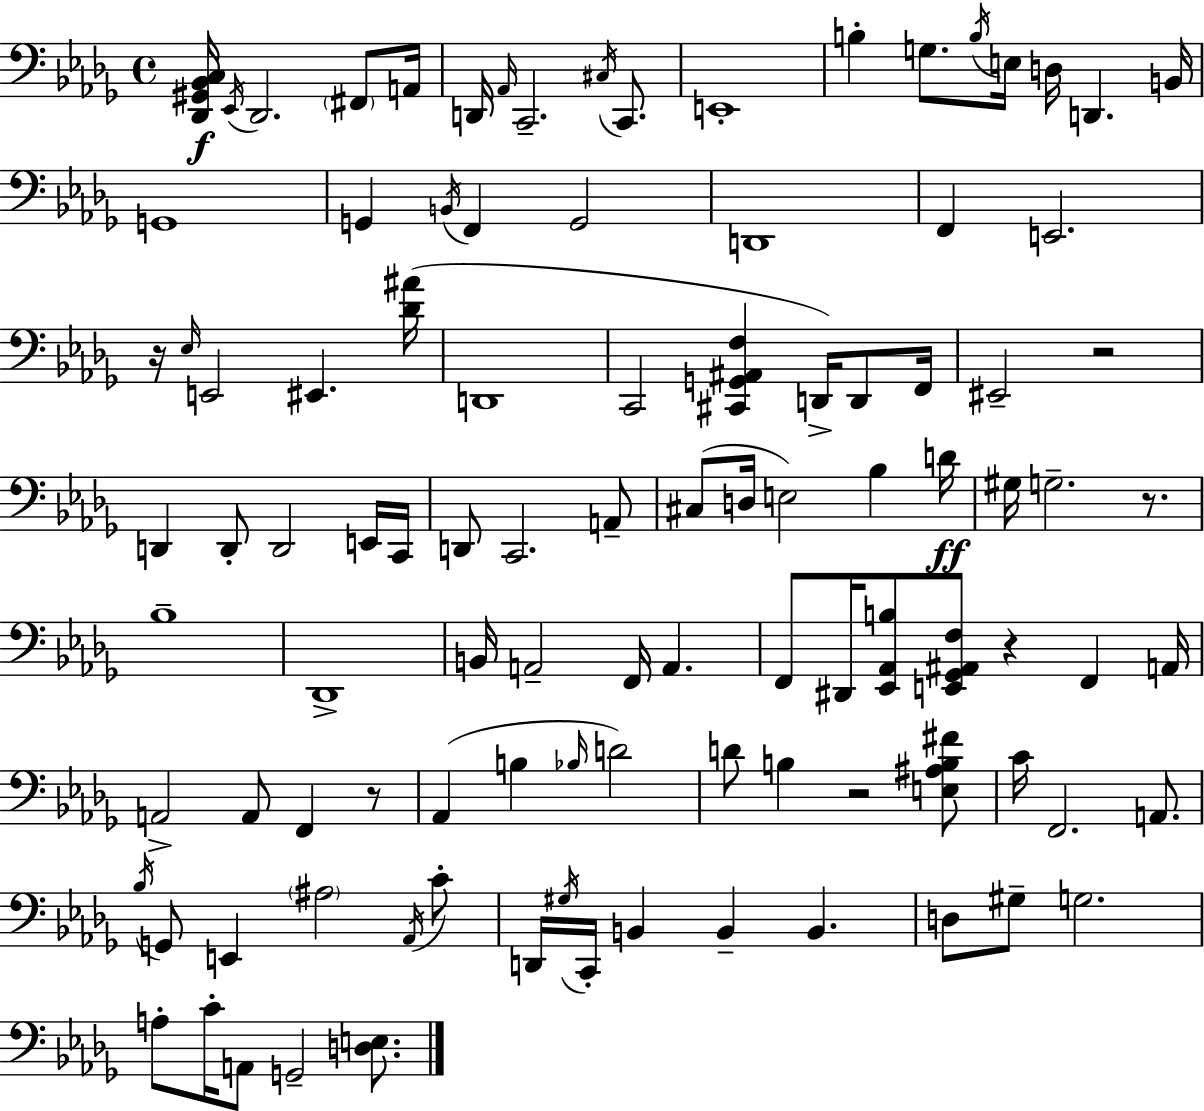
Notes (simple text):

[Db2,G#2,Bb2,C3]/s {Eb2/s} Db2/h. F#2/e A2/s D2/s {Ab2/s} C2/h. {C#3/s} C2/e. E2/w B3/q G3/e. {B3/s} E3/s D3/s D2/q. B2/s G2/w G2/q {B2/s} F2/q G2/h D2/w F2/q E2/h. R/s {Eb3/s} E2/h E#2/q. [Db4,A#4]/s D2/w C2/h [C#2,G2,A#2,F3]/q D2/s D2/e F2/s E#2/h R/h D2/q D2/e D2/h E2/s C2/s D2/e C2/h. A2/e C#3/e D3/s E3/h Bb3/q D4/s G#3/s G3/h. R/e. Bb3/w Db2/w B2/s A2/h F2/s A2/q. F2/e D#2/s [Eb2,Ab2,B3]/e [E2,Gb2,A#2,F3]/e R/q F2/q A2/s A2/h A2/e F2/q R/e Ab2/q B3/q {Bb3/s} D4/h D4/e B3/q R/h [E3,A#3,B3,F#4]/e C4/s F2/h. A2/e. {Bb3/s} G2/e E2/q A#3/h {Ab2/s} C4/e D2/s {G#3/s} C2/s B2/q B2/q B2/q. D3/e G#3/e G3/h. A3/e C4/s A2/e G2/h [D3,E3]/e.